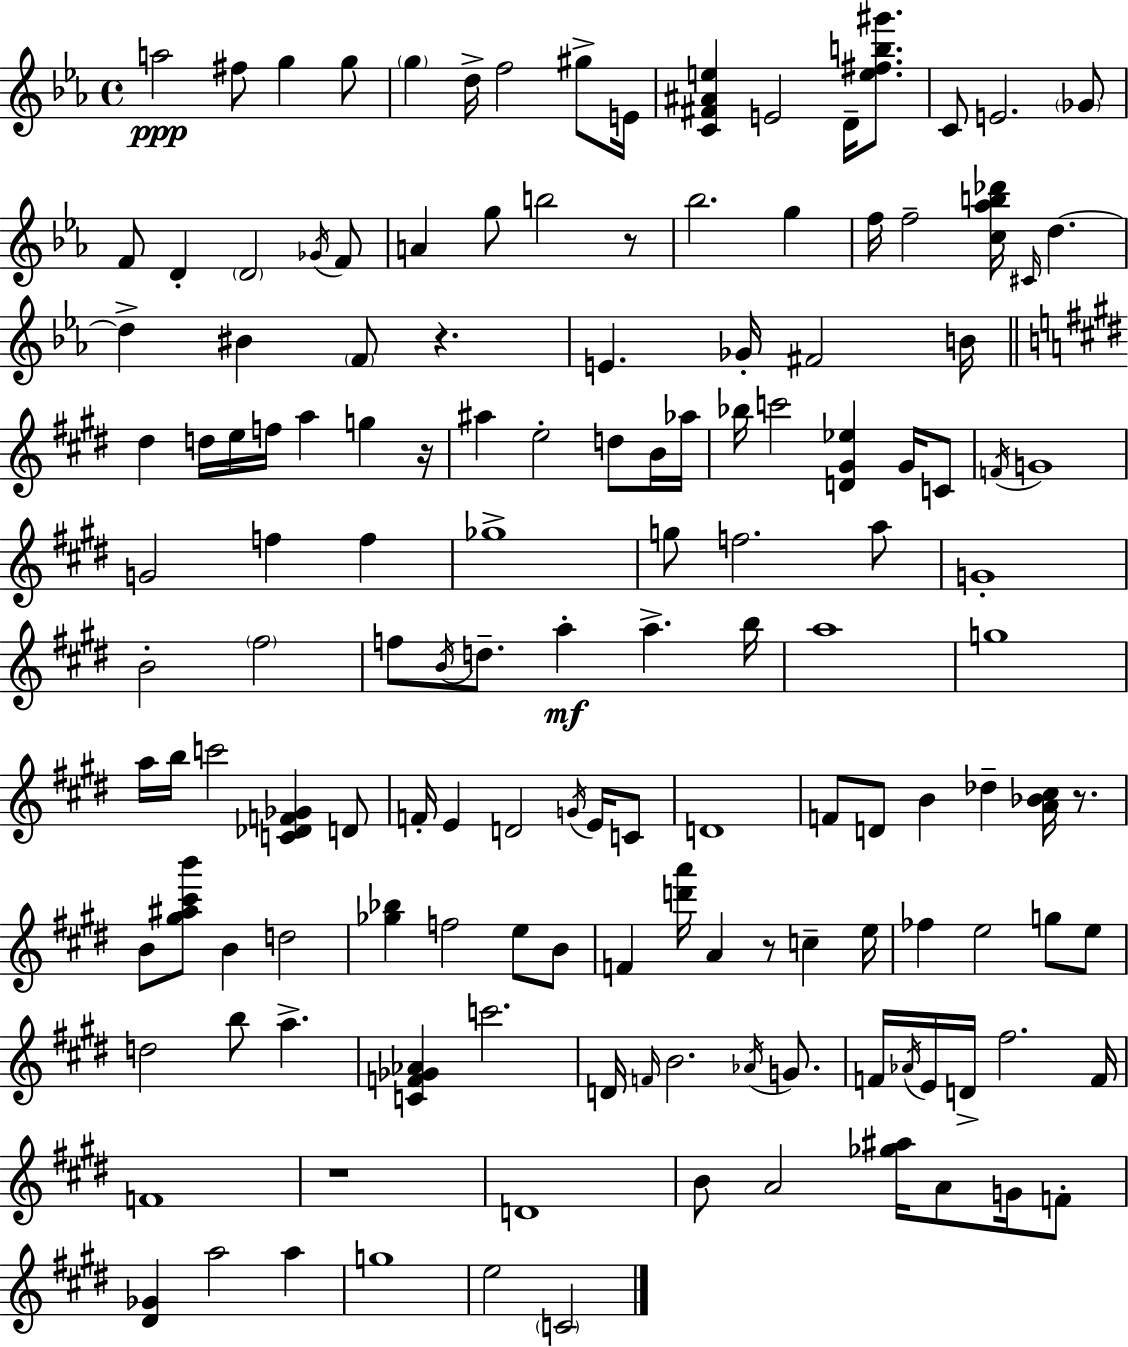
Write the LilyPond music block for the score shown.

{
  \clef treble
  \time 4/4
  \defaultTimeSignature
  \key ees \major
  a''2\ppp fis''8 g''4 g''8 | \parenthesize g''4 d''16-> f''2 gis''8-> e'16 | <c' fis' ais' e''>4 e'2 d'16-- <e'' fis'' b'' gis'''>8. | c'8 e'2. \parenthesize ges'8 | \break f'8 d'4-. \parenthesize d'2 \acciaccatura { ges'16 } f'8 | a'4 g''8 b''2 r8 | bes''2. g''4 | f''16 f''2-- <c'' aes'' b'' des'''>16 \grace { cis'16 } d''4.~ | \break d''4-> bis'4 \parenthesize f'8 r4. | e'4. ges'16-. fis'2 b'16 | \bar "||" \break \key e \major dis''4 d''16 e''16 f''16 a''4 g''4 r16 | ais''4 e''2-. d''8 b'16 aes''16 | bes''16 c'''2 <d' gis' ees''>4 gis'16 c'8 | \acciaccatura { f'16 } g'1 | \break g'2 f''4 f''4 | ges''1-> | g''8 f''2. a''8 | g'1-. | \break b'2-. \parenthesize fis''2 | f''8 \acciaccatura { b'16 } d''8.-- a''4-.\mf a''4.-> b''16 | a''1 | g''1 | \break a''16 b''16 c'''2 <c' des' f' ges'>4 d'8 | f'16-. e'4 d'2 \acciaccatura { g'16 } e'16 c'8 | d'1 | f'8 d'8 b'4 des''4-- <a' bes' cis''>16 r8. | \break b'8 <gis'' ais'' cis''' b'''>8 b'4 d''2 | <ges'' bes''>4 f''2 e''8 b'8 | f'4 <d''' a'''>16 a'4 r8 c''4-- e''16 | fes''4 e''2 g''8 e''8 | \break d''2 b''8 a''4.-> | <c' f' ges' aes'>4 c'''2. | d'16 \grace { f'16 } b'2. \acciaccatura { aes'16 } g'8. | f'16 \acciaccatura { aes'16 } e'16 d'16-> fis''2. f'16 | \break f'1 | r1 | d'1 | b'8 a'2 <ges'' ais''>16 a'8 g'16 f'8-. | \break <dis' ges'>4 a''2 a''4 | g''1 | e''2 \parenthesize c'2 | \bar "|."
}